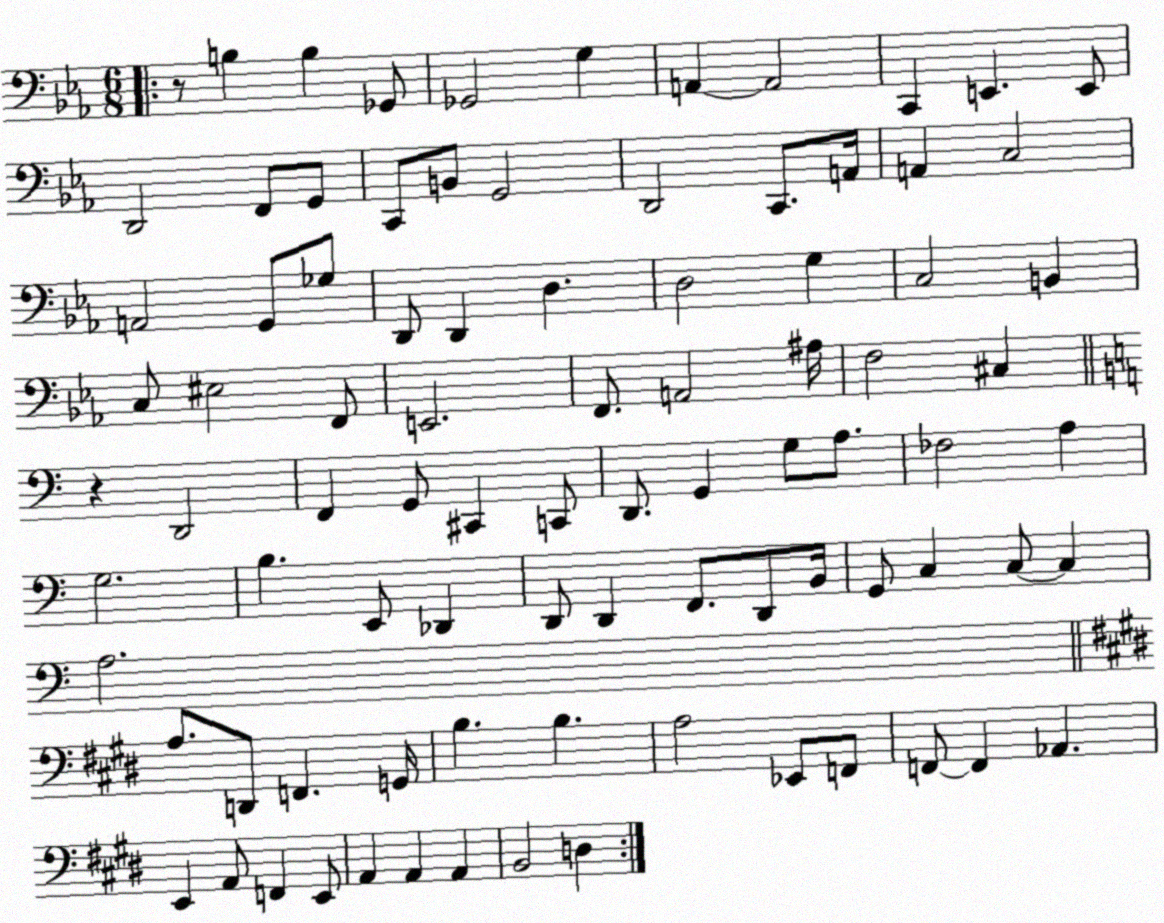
X:1
T:
M:6/8
L:1/8
K:Eb clef=bass
|: z =B,2 =B,2 _G,, | _G,,4 =G,2 | =A,,2- =A,,4 | C,,2 =E,,3 =E,, |
D,,4 F,, G,, | C,, =B,, G,,4 | D,,4 C,,3/2 =A,,/2 | =A,,2 C,4 |
=A,,4 G,, _G, | D,, D,,2 D,3 | D,4 G,2 | C,4 =B,,2 |
C, ^E,4 F,, | =E,,6 | F,,3/2 =A,,4 ^A,/2 | F,4 ^C,2 ||
K:C clef=bass
z2 D,,4 | F,,2 G,, ^C,,2 =C,, | D,,3/2 G,,2 G, A,3/2 | _F,4 A,2 |
G,6 | B,3 E,, _D,,2 | D,, D,,2 F,,3/2 D,, B,,/2 | G,, C,2 C,- C,2 |
A,6 ||
K:E clef=bass
A,3/2 =D,, =F,,3 =G,,/2 | B,3 B,3 | A,4 _E,, =F,, | =F,,- =F,,2 _A,,3 |
E,,2 A,, =F,,2 E,, | A,,2 A,,2 A,,2 | B,,4 =D,2 :|